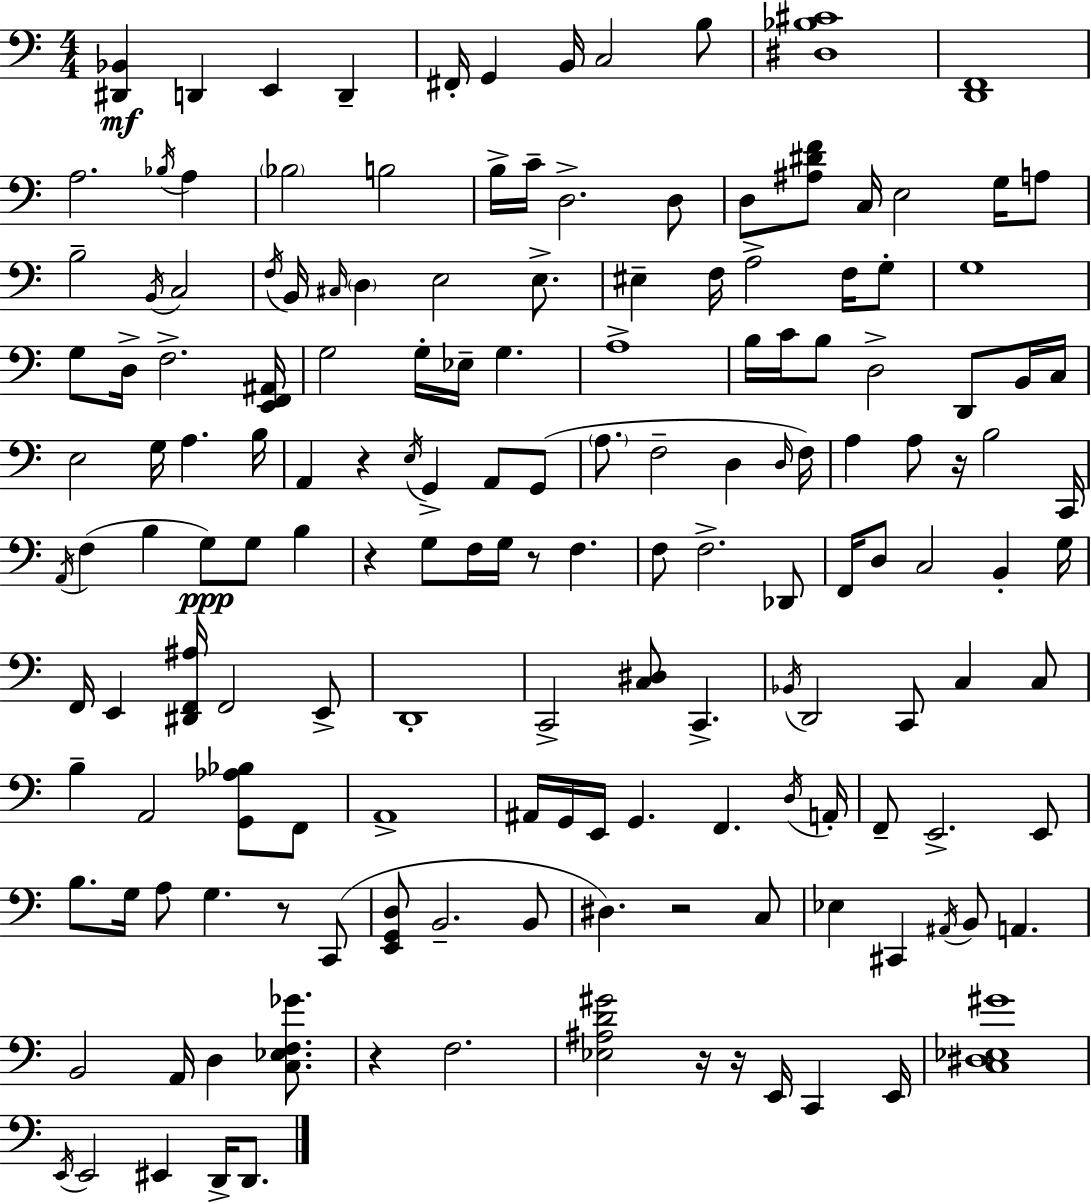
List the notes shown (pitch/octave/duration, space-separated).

[D#2,Bb2]/q D2/q E2/q D2/q F#2/s G2/q B2/s C3/h B3/e [D#3,Bb3,C#4]/w [D2,F2]/w A3/h. {Bb3/s} A3/q Bb3/h B3/h B3/s C4/s D3/h. D3/e D3/e [A#3,D#4,F4]/e C3/s E3/h G3/s A3/e B3/h {B2/s} C3/h {F3/s} B2/s {C#3/s} D3/q E3/h E3/e. E#3/q F3/s A3/h F3/s G3/e G3/w G3/e D3/s F3/h. [E2,F2,A#2]/s G3/h G3/s Eb3/s G3/q. A3/w B3/s C4/s B3/e D3/h D2/e B2/s C3/s E3/h G3/s A3/q. B3/s A2/q R/q {E3/s} G2/q A2/e G2/e A3/e. F3/h D3/q {D3/s} F3/s A3/q A3/e R/s B3/h C2/s {A2/s} F3/q B3/q G3/e G3/e B3/q R/q G3/e F3/s G3/s R/e F3/q. F3/e F3/h. Db2/e F2/s D3/e C3/h B2/q G3/s F2/s E2/q [D#2,F2,A#3]/s F2/h E2/e D2/w C2/h [C3,D#3]/e C2/q. {Bb2/s} D2/h C2/e C3/q C3/e B3/q A2/h [G2,Ab3,Bb3]/e F2/e A2/w A#2/s G2/s E2/s G2/q. F2/q. {D3/s} A2/s F2/e E2/h. E2/e B3/e. G3/s A3/e G3/q. R/e C2/e [E2,G2,D3]/e B2/h. B2/e D#3/q. R/h C3/e Eb3/q C#2/q {A#2/s} B2/e A2/q. B2/h A2/s D3/q [C3,Eb3,F3,Gb4]/e. R/q F3/h. [Eb3,A#3,D4,G#4]/h R/s R/s E2/s C2/q E2/s [C3,D#3,Eb3,G#4]/w {E2/s} E2/h E#2/q D2/s D2/e.